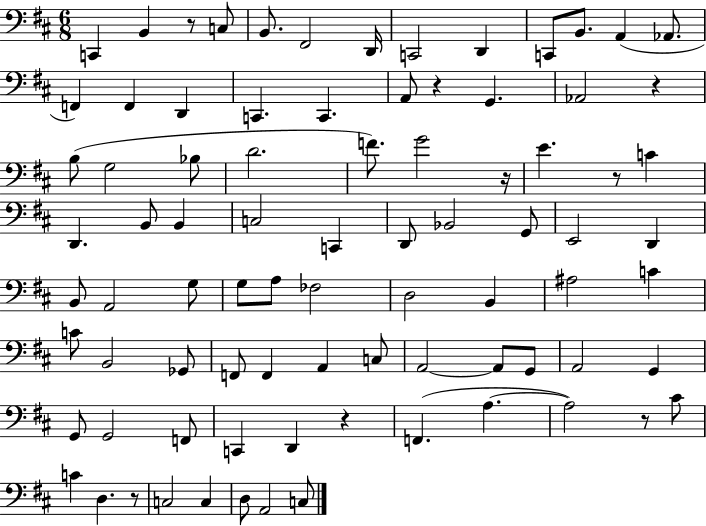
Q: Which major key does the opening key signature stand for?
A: D major